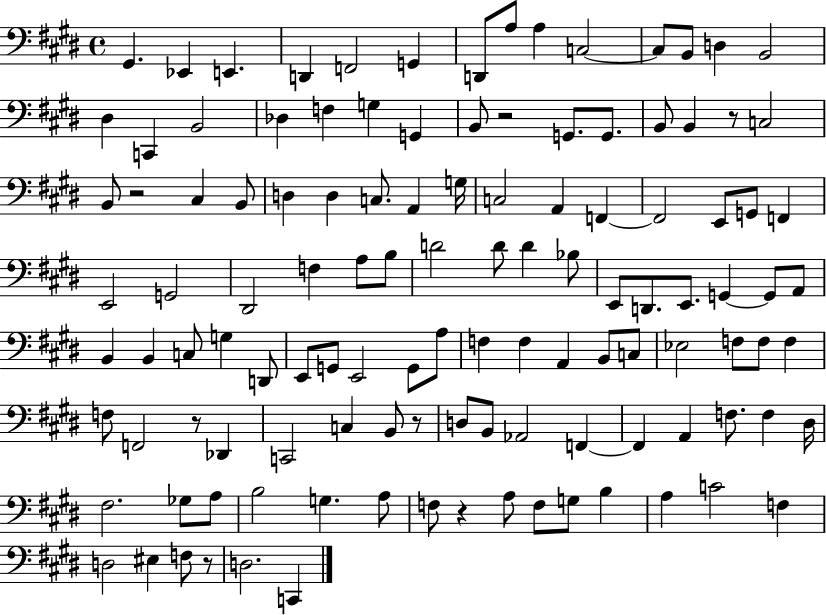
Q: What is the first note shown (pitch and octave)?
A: G#2